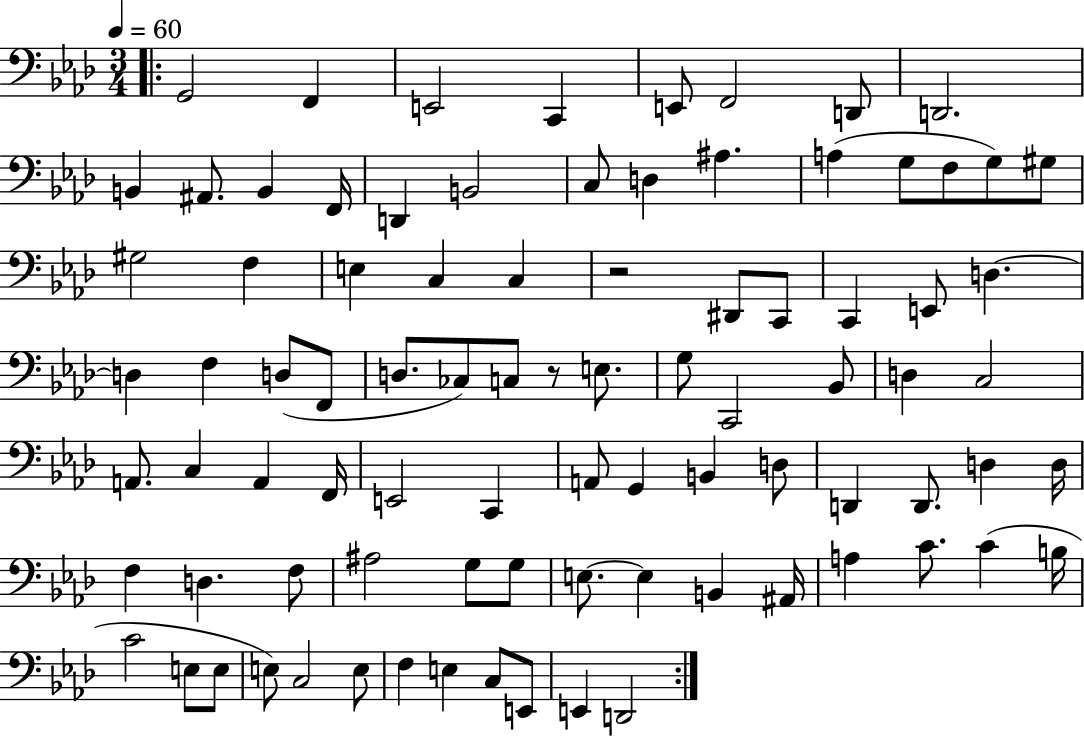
G2/h F2/q E2/h C2/q E2/e F2/h D2/e D2/h. B2/q A#2/e. B2/q F2/s D2/q B2/h C3/e D3/q A#3/q. A3/q G3/e F3/e G3/e G#3/e G#3/h F3/q E3/q C3/q C3/q R/h D#2/e C2/e C2/q E2/e D3/q. D3/q F3/q D3/e F2/e D3/e. Cb3/e C3/e R/e E3/e. G3/e C2/h Bb2/e D3/q C3/h A2/e. C3/q A2/q F2/s E2/h C2/q A2/e G2/q B2/q D3/e D2/q D2/e. D3/q D3/s F3/q D3/q. F3/e A#3/h G3/e G3/e E3/e. E3/q B2/q A#2/s A3/q C4/e. C4/q B3/s C4/h E3/e E3/e E3/e C3/h E3/e F3/q E3/q C3/e E2/e E2/q D2/h